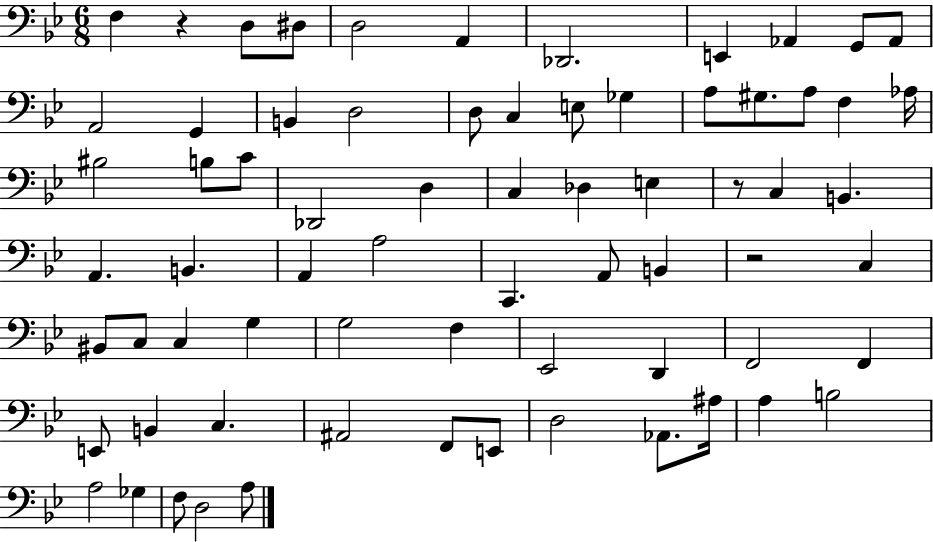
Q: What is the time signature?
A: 6/8